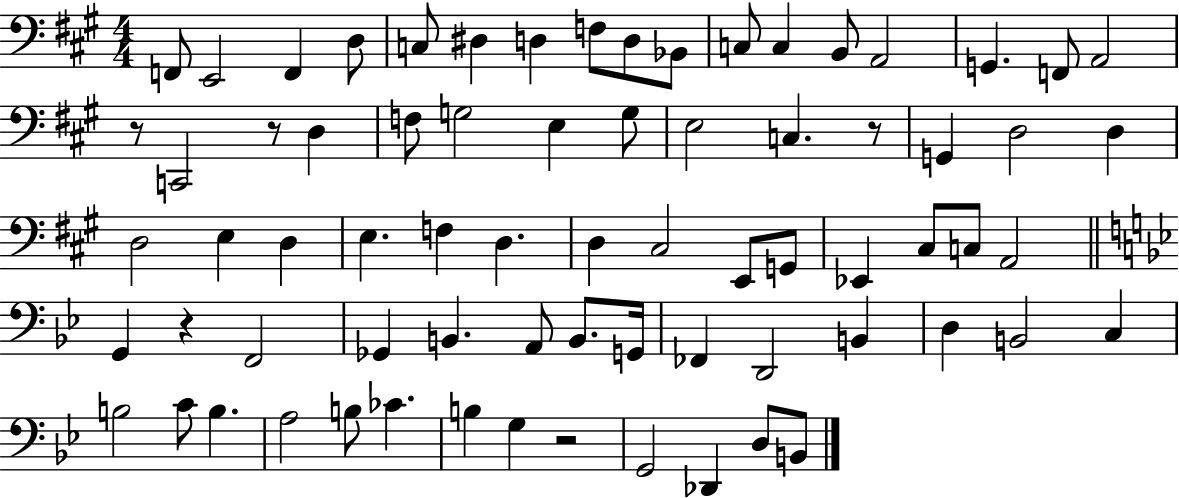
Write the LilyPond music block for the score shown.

{
  \clef bass
  \numericTimeSignature
  \time 4/4
  \key a \major
  f,8 e,2 f,4 d8 | c8 dis4 d4 f8 d8 bes,8 | c8 c4 b,8 a,2 | g,4. f,8 a,2 | \break r8 c,2 r8 d4 | f8 g2 e4 g8 | e2 c4. r8 | g,4 d2 d4 | \break d2 e4 d4 | e4. f4 d4. | d4 cis2 e,8 g,8 | ees,4 cis8 c8 a,2 | \break \bar "||" \break \key g \minor g,4 r4 f,2 | ges,4 b,4. a,8 b,8. g,16 | fes,4 d,2 b,4 | d4 b,2 c4 | \break b2 c'8 b4. | a2 b8 ces'4. | b4 g4 r2 | g,2 des,4 d8 b,8 | \break \bar "|."
}